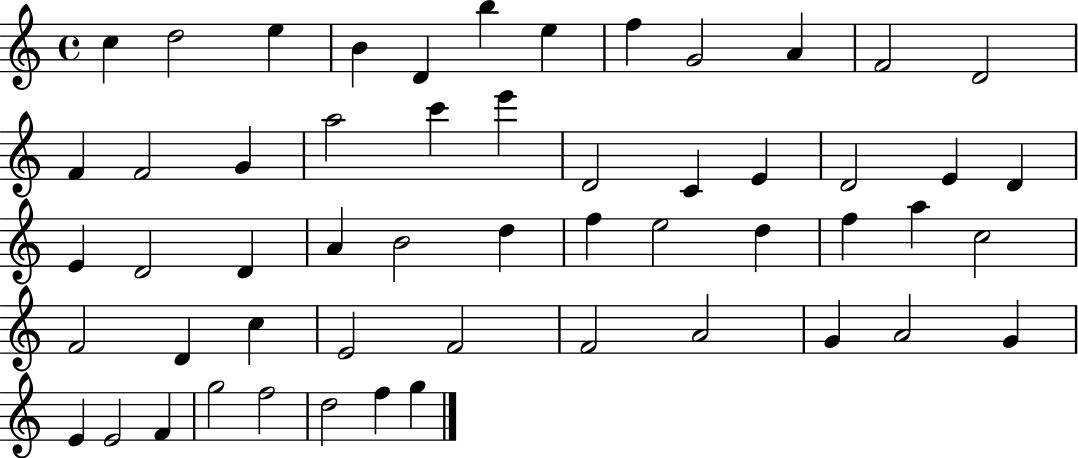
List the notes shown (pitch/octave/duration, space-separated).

C5/q D5/h E5/q B4/q D4/q B5/q E5/q F5/q G4/h A4/q F4/h D4/h F4/q F4/h G4/q A5/h C6/q E6/q D4/h C4/q E4/q D4/h E4/q D4/q E4/q D4/h D4/q A4/q B4/h D5/q F5/q E5/h D5/q F5/q A5/q C5/h F4/h D4/q C5/q E4/h F4/h F4/h A4/h G4/q A4/h G4/q E4/q E4/h F4/q G5/h F5/h D5/h F5/q G5/q